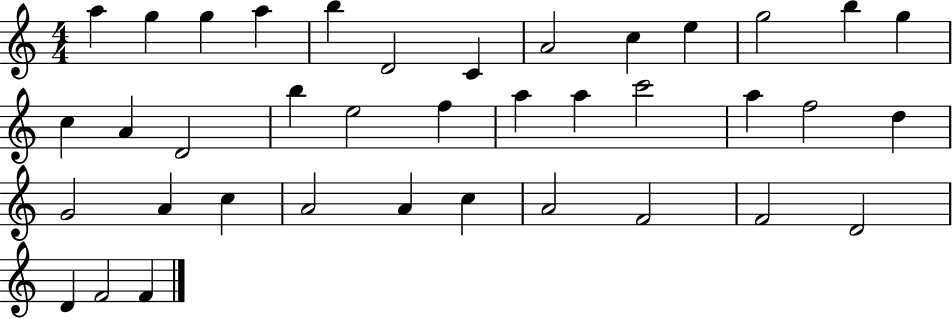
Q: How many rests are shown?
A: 0